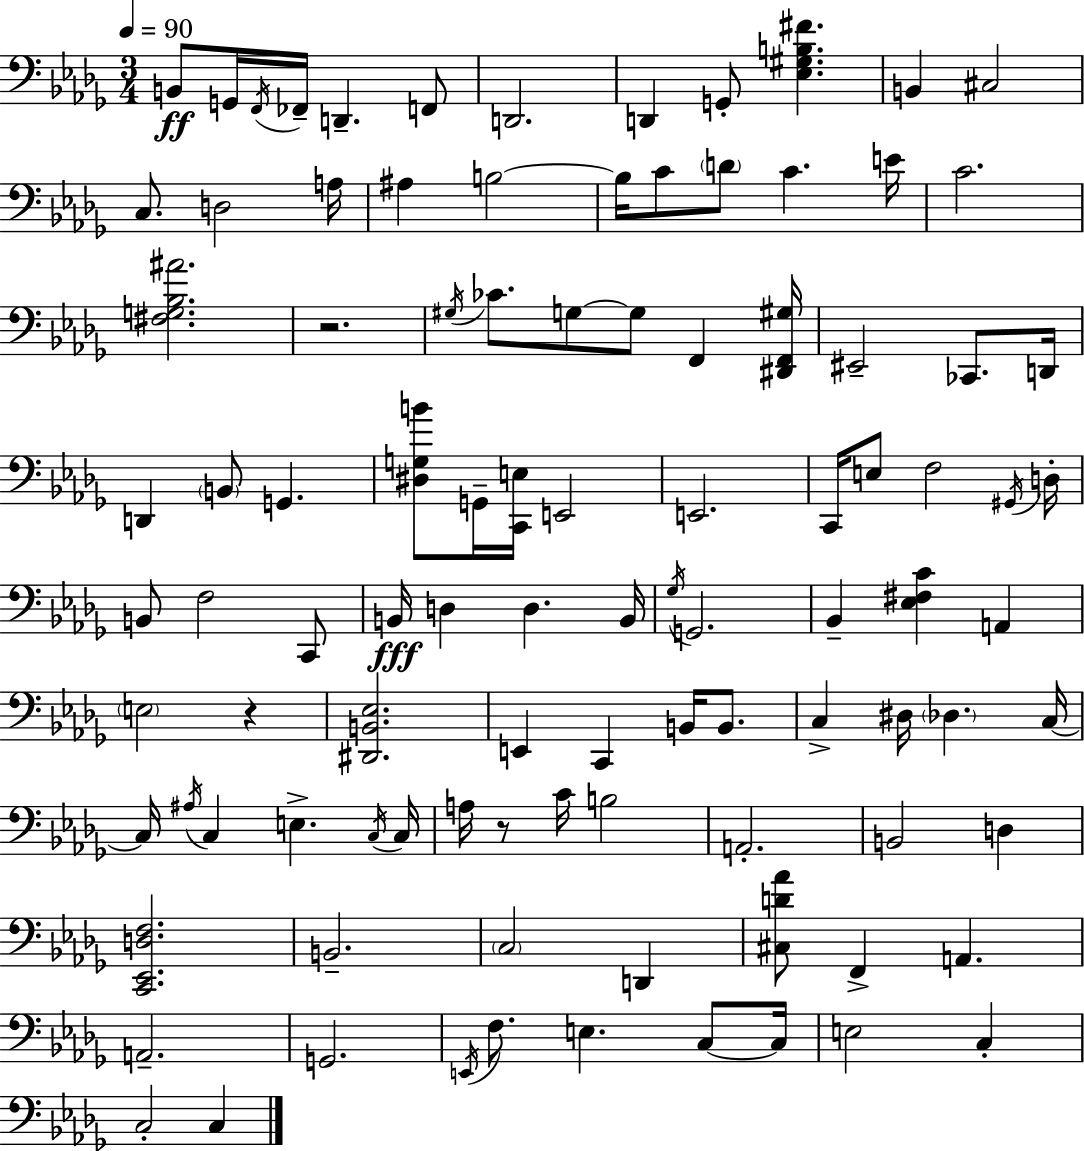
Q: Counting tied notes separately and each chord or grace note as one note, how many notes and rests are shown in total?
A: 101